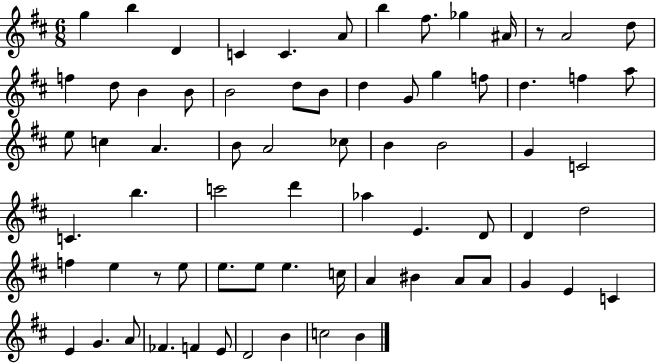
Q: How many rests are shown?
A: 2